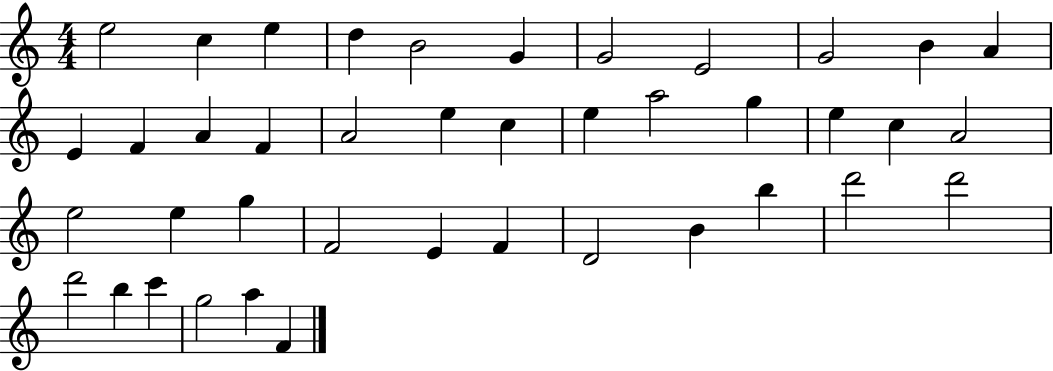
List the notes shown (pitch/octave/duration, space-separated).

E5/h C5/q E5/q D5/q B4/h G4/q G4/h E4/h G4/h B4/q A4/q E4/q F4/q A4/q F4/q A4/h E5/q C5/q E5/q A5/h G5/q E5/q C5/q A4/h E5/h E5/q G5/q F4/h E4/q F4/q D4/h B4/q B5/q D6/h D6/h D6/h B5/q C6/q G5/h A5/q F4/q